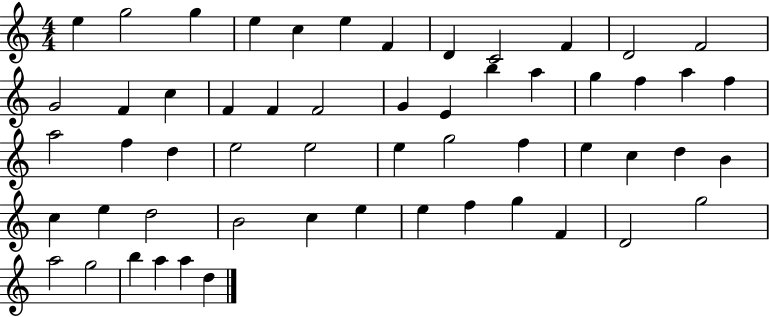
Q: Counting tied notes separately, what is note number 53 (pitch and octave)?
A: B5